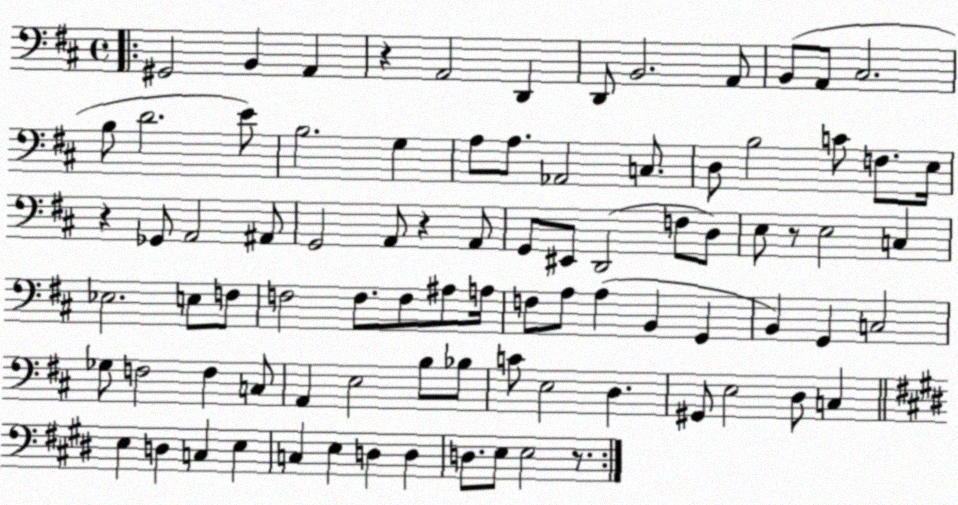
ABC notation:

X:1
T:
M:C
L:1/8
K:D clef=bass
|: ^G,,4 B,,2 A,,2 | z2 A,,4 D,,2 | D,, B,,6 A,, | (B,, A,, C,6 |
B, D6 E) | B,6 G,2 | A, A,3/2 _A,,4 =C,3/2 | D, B,4 =C =F,3/2 E,/2 |
z2 _G,, A,,4 ^A,, | G,,4 A,, z2 A,, | G,, ^E,, (D,,4 =F, D,) | E, z E,4 =C,2 |
_E,6 =E, =F, | =F,4 =F,3/2 =F, ^A, =A,/2 | =F, A, (A,2 B,,2 G,,2 | B,,2) G,,2 =C,4 |
_G, =F,4 =F,2 =C, | A,,2 E,4 B, _B, | =C E,4 D,3 | ^G,, E,4 D, =C,2 ||
K:E clef=bass
E,2 =D,2 =C,2 E,2 | =C,2 E,2 =D,2 =D,2 | =D,3/2 E, E,4 z3/2 :|